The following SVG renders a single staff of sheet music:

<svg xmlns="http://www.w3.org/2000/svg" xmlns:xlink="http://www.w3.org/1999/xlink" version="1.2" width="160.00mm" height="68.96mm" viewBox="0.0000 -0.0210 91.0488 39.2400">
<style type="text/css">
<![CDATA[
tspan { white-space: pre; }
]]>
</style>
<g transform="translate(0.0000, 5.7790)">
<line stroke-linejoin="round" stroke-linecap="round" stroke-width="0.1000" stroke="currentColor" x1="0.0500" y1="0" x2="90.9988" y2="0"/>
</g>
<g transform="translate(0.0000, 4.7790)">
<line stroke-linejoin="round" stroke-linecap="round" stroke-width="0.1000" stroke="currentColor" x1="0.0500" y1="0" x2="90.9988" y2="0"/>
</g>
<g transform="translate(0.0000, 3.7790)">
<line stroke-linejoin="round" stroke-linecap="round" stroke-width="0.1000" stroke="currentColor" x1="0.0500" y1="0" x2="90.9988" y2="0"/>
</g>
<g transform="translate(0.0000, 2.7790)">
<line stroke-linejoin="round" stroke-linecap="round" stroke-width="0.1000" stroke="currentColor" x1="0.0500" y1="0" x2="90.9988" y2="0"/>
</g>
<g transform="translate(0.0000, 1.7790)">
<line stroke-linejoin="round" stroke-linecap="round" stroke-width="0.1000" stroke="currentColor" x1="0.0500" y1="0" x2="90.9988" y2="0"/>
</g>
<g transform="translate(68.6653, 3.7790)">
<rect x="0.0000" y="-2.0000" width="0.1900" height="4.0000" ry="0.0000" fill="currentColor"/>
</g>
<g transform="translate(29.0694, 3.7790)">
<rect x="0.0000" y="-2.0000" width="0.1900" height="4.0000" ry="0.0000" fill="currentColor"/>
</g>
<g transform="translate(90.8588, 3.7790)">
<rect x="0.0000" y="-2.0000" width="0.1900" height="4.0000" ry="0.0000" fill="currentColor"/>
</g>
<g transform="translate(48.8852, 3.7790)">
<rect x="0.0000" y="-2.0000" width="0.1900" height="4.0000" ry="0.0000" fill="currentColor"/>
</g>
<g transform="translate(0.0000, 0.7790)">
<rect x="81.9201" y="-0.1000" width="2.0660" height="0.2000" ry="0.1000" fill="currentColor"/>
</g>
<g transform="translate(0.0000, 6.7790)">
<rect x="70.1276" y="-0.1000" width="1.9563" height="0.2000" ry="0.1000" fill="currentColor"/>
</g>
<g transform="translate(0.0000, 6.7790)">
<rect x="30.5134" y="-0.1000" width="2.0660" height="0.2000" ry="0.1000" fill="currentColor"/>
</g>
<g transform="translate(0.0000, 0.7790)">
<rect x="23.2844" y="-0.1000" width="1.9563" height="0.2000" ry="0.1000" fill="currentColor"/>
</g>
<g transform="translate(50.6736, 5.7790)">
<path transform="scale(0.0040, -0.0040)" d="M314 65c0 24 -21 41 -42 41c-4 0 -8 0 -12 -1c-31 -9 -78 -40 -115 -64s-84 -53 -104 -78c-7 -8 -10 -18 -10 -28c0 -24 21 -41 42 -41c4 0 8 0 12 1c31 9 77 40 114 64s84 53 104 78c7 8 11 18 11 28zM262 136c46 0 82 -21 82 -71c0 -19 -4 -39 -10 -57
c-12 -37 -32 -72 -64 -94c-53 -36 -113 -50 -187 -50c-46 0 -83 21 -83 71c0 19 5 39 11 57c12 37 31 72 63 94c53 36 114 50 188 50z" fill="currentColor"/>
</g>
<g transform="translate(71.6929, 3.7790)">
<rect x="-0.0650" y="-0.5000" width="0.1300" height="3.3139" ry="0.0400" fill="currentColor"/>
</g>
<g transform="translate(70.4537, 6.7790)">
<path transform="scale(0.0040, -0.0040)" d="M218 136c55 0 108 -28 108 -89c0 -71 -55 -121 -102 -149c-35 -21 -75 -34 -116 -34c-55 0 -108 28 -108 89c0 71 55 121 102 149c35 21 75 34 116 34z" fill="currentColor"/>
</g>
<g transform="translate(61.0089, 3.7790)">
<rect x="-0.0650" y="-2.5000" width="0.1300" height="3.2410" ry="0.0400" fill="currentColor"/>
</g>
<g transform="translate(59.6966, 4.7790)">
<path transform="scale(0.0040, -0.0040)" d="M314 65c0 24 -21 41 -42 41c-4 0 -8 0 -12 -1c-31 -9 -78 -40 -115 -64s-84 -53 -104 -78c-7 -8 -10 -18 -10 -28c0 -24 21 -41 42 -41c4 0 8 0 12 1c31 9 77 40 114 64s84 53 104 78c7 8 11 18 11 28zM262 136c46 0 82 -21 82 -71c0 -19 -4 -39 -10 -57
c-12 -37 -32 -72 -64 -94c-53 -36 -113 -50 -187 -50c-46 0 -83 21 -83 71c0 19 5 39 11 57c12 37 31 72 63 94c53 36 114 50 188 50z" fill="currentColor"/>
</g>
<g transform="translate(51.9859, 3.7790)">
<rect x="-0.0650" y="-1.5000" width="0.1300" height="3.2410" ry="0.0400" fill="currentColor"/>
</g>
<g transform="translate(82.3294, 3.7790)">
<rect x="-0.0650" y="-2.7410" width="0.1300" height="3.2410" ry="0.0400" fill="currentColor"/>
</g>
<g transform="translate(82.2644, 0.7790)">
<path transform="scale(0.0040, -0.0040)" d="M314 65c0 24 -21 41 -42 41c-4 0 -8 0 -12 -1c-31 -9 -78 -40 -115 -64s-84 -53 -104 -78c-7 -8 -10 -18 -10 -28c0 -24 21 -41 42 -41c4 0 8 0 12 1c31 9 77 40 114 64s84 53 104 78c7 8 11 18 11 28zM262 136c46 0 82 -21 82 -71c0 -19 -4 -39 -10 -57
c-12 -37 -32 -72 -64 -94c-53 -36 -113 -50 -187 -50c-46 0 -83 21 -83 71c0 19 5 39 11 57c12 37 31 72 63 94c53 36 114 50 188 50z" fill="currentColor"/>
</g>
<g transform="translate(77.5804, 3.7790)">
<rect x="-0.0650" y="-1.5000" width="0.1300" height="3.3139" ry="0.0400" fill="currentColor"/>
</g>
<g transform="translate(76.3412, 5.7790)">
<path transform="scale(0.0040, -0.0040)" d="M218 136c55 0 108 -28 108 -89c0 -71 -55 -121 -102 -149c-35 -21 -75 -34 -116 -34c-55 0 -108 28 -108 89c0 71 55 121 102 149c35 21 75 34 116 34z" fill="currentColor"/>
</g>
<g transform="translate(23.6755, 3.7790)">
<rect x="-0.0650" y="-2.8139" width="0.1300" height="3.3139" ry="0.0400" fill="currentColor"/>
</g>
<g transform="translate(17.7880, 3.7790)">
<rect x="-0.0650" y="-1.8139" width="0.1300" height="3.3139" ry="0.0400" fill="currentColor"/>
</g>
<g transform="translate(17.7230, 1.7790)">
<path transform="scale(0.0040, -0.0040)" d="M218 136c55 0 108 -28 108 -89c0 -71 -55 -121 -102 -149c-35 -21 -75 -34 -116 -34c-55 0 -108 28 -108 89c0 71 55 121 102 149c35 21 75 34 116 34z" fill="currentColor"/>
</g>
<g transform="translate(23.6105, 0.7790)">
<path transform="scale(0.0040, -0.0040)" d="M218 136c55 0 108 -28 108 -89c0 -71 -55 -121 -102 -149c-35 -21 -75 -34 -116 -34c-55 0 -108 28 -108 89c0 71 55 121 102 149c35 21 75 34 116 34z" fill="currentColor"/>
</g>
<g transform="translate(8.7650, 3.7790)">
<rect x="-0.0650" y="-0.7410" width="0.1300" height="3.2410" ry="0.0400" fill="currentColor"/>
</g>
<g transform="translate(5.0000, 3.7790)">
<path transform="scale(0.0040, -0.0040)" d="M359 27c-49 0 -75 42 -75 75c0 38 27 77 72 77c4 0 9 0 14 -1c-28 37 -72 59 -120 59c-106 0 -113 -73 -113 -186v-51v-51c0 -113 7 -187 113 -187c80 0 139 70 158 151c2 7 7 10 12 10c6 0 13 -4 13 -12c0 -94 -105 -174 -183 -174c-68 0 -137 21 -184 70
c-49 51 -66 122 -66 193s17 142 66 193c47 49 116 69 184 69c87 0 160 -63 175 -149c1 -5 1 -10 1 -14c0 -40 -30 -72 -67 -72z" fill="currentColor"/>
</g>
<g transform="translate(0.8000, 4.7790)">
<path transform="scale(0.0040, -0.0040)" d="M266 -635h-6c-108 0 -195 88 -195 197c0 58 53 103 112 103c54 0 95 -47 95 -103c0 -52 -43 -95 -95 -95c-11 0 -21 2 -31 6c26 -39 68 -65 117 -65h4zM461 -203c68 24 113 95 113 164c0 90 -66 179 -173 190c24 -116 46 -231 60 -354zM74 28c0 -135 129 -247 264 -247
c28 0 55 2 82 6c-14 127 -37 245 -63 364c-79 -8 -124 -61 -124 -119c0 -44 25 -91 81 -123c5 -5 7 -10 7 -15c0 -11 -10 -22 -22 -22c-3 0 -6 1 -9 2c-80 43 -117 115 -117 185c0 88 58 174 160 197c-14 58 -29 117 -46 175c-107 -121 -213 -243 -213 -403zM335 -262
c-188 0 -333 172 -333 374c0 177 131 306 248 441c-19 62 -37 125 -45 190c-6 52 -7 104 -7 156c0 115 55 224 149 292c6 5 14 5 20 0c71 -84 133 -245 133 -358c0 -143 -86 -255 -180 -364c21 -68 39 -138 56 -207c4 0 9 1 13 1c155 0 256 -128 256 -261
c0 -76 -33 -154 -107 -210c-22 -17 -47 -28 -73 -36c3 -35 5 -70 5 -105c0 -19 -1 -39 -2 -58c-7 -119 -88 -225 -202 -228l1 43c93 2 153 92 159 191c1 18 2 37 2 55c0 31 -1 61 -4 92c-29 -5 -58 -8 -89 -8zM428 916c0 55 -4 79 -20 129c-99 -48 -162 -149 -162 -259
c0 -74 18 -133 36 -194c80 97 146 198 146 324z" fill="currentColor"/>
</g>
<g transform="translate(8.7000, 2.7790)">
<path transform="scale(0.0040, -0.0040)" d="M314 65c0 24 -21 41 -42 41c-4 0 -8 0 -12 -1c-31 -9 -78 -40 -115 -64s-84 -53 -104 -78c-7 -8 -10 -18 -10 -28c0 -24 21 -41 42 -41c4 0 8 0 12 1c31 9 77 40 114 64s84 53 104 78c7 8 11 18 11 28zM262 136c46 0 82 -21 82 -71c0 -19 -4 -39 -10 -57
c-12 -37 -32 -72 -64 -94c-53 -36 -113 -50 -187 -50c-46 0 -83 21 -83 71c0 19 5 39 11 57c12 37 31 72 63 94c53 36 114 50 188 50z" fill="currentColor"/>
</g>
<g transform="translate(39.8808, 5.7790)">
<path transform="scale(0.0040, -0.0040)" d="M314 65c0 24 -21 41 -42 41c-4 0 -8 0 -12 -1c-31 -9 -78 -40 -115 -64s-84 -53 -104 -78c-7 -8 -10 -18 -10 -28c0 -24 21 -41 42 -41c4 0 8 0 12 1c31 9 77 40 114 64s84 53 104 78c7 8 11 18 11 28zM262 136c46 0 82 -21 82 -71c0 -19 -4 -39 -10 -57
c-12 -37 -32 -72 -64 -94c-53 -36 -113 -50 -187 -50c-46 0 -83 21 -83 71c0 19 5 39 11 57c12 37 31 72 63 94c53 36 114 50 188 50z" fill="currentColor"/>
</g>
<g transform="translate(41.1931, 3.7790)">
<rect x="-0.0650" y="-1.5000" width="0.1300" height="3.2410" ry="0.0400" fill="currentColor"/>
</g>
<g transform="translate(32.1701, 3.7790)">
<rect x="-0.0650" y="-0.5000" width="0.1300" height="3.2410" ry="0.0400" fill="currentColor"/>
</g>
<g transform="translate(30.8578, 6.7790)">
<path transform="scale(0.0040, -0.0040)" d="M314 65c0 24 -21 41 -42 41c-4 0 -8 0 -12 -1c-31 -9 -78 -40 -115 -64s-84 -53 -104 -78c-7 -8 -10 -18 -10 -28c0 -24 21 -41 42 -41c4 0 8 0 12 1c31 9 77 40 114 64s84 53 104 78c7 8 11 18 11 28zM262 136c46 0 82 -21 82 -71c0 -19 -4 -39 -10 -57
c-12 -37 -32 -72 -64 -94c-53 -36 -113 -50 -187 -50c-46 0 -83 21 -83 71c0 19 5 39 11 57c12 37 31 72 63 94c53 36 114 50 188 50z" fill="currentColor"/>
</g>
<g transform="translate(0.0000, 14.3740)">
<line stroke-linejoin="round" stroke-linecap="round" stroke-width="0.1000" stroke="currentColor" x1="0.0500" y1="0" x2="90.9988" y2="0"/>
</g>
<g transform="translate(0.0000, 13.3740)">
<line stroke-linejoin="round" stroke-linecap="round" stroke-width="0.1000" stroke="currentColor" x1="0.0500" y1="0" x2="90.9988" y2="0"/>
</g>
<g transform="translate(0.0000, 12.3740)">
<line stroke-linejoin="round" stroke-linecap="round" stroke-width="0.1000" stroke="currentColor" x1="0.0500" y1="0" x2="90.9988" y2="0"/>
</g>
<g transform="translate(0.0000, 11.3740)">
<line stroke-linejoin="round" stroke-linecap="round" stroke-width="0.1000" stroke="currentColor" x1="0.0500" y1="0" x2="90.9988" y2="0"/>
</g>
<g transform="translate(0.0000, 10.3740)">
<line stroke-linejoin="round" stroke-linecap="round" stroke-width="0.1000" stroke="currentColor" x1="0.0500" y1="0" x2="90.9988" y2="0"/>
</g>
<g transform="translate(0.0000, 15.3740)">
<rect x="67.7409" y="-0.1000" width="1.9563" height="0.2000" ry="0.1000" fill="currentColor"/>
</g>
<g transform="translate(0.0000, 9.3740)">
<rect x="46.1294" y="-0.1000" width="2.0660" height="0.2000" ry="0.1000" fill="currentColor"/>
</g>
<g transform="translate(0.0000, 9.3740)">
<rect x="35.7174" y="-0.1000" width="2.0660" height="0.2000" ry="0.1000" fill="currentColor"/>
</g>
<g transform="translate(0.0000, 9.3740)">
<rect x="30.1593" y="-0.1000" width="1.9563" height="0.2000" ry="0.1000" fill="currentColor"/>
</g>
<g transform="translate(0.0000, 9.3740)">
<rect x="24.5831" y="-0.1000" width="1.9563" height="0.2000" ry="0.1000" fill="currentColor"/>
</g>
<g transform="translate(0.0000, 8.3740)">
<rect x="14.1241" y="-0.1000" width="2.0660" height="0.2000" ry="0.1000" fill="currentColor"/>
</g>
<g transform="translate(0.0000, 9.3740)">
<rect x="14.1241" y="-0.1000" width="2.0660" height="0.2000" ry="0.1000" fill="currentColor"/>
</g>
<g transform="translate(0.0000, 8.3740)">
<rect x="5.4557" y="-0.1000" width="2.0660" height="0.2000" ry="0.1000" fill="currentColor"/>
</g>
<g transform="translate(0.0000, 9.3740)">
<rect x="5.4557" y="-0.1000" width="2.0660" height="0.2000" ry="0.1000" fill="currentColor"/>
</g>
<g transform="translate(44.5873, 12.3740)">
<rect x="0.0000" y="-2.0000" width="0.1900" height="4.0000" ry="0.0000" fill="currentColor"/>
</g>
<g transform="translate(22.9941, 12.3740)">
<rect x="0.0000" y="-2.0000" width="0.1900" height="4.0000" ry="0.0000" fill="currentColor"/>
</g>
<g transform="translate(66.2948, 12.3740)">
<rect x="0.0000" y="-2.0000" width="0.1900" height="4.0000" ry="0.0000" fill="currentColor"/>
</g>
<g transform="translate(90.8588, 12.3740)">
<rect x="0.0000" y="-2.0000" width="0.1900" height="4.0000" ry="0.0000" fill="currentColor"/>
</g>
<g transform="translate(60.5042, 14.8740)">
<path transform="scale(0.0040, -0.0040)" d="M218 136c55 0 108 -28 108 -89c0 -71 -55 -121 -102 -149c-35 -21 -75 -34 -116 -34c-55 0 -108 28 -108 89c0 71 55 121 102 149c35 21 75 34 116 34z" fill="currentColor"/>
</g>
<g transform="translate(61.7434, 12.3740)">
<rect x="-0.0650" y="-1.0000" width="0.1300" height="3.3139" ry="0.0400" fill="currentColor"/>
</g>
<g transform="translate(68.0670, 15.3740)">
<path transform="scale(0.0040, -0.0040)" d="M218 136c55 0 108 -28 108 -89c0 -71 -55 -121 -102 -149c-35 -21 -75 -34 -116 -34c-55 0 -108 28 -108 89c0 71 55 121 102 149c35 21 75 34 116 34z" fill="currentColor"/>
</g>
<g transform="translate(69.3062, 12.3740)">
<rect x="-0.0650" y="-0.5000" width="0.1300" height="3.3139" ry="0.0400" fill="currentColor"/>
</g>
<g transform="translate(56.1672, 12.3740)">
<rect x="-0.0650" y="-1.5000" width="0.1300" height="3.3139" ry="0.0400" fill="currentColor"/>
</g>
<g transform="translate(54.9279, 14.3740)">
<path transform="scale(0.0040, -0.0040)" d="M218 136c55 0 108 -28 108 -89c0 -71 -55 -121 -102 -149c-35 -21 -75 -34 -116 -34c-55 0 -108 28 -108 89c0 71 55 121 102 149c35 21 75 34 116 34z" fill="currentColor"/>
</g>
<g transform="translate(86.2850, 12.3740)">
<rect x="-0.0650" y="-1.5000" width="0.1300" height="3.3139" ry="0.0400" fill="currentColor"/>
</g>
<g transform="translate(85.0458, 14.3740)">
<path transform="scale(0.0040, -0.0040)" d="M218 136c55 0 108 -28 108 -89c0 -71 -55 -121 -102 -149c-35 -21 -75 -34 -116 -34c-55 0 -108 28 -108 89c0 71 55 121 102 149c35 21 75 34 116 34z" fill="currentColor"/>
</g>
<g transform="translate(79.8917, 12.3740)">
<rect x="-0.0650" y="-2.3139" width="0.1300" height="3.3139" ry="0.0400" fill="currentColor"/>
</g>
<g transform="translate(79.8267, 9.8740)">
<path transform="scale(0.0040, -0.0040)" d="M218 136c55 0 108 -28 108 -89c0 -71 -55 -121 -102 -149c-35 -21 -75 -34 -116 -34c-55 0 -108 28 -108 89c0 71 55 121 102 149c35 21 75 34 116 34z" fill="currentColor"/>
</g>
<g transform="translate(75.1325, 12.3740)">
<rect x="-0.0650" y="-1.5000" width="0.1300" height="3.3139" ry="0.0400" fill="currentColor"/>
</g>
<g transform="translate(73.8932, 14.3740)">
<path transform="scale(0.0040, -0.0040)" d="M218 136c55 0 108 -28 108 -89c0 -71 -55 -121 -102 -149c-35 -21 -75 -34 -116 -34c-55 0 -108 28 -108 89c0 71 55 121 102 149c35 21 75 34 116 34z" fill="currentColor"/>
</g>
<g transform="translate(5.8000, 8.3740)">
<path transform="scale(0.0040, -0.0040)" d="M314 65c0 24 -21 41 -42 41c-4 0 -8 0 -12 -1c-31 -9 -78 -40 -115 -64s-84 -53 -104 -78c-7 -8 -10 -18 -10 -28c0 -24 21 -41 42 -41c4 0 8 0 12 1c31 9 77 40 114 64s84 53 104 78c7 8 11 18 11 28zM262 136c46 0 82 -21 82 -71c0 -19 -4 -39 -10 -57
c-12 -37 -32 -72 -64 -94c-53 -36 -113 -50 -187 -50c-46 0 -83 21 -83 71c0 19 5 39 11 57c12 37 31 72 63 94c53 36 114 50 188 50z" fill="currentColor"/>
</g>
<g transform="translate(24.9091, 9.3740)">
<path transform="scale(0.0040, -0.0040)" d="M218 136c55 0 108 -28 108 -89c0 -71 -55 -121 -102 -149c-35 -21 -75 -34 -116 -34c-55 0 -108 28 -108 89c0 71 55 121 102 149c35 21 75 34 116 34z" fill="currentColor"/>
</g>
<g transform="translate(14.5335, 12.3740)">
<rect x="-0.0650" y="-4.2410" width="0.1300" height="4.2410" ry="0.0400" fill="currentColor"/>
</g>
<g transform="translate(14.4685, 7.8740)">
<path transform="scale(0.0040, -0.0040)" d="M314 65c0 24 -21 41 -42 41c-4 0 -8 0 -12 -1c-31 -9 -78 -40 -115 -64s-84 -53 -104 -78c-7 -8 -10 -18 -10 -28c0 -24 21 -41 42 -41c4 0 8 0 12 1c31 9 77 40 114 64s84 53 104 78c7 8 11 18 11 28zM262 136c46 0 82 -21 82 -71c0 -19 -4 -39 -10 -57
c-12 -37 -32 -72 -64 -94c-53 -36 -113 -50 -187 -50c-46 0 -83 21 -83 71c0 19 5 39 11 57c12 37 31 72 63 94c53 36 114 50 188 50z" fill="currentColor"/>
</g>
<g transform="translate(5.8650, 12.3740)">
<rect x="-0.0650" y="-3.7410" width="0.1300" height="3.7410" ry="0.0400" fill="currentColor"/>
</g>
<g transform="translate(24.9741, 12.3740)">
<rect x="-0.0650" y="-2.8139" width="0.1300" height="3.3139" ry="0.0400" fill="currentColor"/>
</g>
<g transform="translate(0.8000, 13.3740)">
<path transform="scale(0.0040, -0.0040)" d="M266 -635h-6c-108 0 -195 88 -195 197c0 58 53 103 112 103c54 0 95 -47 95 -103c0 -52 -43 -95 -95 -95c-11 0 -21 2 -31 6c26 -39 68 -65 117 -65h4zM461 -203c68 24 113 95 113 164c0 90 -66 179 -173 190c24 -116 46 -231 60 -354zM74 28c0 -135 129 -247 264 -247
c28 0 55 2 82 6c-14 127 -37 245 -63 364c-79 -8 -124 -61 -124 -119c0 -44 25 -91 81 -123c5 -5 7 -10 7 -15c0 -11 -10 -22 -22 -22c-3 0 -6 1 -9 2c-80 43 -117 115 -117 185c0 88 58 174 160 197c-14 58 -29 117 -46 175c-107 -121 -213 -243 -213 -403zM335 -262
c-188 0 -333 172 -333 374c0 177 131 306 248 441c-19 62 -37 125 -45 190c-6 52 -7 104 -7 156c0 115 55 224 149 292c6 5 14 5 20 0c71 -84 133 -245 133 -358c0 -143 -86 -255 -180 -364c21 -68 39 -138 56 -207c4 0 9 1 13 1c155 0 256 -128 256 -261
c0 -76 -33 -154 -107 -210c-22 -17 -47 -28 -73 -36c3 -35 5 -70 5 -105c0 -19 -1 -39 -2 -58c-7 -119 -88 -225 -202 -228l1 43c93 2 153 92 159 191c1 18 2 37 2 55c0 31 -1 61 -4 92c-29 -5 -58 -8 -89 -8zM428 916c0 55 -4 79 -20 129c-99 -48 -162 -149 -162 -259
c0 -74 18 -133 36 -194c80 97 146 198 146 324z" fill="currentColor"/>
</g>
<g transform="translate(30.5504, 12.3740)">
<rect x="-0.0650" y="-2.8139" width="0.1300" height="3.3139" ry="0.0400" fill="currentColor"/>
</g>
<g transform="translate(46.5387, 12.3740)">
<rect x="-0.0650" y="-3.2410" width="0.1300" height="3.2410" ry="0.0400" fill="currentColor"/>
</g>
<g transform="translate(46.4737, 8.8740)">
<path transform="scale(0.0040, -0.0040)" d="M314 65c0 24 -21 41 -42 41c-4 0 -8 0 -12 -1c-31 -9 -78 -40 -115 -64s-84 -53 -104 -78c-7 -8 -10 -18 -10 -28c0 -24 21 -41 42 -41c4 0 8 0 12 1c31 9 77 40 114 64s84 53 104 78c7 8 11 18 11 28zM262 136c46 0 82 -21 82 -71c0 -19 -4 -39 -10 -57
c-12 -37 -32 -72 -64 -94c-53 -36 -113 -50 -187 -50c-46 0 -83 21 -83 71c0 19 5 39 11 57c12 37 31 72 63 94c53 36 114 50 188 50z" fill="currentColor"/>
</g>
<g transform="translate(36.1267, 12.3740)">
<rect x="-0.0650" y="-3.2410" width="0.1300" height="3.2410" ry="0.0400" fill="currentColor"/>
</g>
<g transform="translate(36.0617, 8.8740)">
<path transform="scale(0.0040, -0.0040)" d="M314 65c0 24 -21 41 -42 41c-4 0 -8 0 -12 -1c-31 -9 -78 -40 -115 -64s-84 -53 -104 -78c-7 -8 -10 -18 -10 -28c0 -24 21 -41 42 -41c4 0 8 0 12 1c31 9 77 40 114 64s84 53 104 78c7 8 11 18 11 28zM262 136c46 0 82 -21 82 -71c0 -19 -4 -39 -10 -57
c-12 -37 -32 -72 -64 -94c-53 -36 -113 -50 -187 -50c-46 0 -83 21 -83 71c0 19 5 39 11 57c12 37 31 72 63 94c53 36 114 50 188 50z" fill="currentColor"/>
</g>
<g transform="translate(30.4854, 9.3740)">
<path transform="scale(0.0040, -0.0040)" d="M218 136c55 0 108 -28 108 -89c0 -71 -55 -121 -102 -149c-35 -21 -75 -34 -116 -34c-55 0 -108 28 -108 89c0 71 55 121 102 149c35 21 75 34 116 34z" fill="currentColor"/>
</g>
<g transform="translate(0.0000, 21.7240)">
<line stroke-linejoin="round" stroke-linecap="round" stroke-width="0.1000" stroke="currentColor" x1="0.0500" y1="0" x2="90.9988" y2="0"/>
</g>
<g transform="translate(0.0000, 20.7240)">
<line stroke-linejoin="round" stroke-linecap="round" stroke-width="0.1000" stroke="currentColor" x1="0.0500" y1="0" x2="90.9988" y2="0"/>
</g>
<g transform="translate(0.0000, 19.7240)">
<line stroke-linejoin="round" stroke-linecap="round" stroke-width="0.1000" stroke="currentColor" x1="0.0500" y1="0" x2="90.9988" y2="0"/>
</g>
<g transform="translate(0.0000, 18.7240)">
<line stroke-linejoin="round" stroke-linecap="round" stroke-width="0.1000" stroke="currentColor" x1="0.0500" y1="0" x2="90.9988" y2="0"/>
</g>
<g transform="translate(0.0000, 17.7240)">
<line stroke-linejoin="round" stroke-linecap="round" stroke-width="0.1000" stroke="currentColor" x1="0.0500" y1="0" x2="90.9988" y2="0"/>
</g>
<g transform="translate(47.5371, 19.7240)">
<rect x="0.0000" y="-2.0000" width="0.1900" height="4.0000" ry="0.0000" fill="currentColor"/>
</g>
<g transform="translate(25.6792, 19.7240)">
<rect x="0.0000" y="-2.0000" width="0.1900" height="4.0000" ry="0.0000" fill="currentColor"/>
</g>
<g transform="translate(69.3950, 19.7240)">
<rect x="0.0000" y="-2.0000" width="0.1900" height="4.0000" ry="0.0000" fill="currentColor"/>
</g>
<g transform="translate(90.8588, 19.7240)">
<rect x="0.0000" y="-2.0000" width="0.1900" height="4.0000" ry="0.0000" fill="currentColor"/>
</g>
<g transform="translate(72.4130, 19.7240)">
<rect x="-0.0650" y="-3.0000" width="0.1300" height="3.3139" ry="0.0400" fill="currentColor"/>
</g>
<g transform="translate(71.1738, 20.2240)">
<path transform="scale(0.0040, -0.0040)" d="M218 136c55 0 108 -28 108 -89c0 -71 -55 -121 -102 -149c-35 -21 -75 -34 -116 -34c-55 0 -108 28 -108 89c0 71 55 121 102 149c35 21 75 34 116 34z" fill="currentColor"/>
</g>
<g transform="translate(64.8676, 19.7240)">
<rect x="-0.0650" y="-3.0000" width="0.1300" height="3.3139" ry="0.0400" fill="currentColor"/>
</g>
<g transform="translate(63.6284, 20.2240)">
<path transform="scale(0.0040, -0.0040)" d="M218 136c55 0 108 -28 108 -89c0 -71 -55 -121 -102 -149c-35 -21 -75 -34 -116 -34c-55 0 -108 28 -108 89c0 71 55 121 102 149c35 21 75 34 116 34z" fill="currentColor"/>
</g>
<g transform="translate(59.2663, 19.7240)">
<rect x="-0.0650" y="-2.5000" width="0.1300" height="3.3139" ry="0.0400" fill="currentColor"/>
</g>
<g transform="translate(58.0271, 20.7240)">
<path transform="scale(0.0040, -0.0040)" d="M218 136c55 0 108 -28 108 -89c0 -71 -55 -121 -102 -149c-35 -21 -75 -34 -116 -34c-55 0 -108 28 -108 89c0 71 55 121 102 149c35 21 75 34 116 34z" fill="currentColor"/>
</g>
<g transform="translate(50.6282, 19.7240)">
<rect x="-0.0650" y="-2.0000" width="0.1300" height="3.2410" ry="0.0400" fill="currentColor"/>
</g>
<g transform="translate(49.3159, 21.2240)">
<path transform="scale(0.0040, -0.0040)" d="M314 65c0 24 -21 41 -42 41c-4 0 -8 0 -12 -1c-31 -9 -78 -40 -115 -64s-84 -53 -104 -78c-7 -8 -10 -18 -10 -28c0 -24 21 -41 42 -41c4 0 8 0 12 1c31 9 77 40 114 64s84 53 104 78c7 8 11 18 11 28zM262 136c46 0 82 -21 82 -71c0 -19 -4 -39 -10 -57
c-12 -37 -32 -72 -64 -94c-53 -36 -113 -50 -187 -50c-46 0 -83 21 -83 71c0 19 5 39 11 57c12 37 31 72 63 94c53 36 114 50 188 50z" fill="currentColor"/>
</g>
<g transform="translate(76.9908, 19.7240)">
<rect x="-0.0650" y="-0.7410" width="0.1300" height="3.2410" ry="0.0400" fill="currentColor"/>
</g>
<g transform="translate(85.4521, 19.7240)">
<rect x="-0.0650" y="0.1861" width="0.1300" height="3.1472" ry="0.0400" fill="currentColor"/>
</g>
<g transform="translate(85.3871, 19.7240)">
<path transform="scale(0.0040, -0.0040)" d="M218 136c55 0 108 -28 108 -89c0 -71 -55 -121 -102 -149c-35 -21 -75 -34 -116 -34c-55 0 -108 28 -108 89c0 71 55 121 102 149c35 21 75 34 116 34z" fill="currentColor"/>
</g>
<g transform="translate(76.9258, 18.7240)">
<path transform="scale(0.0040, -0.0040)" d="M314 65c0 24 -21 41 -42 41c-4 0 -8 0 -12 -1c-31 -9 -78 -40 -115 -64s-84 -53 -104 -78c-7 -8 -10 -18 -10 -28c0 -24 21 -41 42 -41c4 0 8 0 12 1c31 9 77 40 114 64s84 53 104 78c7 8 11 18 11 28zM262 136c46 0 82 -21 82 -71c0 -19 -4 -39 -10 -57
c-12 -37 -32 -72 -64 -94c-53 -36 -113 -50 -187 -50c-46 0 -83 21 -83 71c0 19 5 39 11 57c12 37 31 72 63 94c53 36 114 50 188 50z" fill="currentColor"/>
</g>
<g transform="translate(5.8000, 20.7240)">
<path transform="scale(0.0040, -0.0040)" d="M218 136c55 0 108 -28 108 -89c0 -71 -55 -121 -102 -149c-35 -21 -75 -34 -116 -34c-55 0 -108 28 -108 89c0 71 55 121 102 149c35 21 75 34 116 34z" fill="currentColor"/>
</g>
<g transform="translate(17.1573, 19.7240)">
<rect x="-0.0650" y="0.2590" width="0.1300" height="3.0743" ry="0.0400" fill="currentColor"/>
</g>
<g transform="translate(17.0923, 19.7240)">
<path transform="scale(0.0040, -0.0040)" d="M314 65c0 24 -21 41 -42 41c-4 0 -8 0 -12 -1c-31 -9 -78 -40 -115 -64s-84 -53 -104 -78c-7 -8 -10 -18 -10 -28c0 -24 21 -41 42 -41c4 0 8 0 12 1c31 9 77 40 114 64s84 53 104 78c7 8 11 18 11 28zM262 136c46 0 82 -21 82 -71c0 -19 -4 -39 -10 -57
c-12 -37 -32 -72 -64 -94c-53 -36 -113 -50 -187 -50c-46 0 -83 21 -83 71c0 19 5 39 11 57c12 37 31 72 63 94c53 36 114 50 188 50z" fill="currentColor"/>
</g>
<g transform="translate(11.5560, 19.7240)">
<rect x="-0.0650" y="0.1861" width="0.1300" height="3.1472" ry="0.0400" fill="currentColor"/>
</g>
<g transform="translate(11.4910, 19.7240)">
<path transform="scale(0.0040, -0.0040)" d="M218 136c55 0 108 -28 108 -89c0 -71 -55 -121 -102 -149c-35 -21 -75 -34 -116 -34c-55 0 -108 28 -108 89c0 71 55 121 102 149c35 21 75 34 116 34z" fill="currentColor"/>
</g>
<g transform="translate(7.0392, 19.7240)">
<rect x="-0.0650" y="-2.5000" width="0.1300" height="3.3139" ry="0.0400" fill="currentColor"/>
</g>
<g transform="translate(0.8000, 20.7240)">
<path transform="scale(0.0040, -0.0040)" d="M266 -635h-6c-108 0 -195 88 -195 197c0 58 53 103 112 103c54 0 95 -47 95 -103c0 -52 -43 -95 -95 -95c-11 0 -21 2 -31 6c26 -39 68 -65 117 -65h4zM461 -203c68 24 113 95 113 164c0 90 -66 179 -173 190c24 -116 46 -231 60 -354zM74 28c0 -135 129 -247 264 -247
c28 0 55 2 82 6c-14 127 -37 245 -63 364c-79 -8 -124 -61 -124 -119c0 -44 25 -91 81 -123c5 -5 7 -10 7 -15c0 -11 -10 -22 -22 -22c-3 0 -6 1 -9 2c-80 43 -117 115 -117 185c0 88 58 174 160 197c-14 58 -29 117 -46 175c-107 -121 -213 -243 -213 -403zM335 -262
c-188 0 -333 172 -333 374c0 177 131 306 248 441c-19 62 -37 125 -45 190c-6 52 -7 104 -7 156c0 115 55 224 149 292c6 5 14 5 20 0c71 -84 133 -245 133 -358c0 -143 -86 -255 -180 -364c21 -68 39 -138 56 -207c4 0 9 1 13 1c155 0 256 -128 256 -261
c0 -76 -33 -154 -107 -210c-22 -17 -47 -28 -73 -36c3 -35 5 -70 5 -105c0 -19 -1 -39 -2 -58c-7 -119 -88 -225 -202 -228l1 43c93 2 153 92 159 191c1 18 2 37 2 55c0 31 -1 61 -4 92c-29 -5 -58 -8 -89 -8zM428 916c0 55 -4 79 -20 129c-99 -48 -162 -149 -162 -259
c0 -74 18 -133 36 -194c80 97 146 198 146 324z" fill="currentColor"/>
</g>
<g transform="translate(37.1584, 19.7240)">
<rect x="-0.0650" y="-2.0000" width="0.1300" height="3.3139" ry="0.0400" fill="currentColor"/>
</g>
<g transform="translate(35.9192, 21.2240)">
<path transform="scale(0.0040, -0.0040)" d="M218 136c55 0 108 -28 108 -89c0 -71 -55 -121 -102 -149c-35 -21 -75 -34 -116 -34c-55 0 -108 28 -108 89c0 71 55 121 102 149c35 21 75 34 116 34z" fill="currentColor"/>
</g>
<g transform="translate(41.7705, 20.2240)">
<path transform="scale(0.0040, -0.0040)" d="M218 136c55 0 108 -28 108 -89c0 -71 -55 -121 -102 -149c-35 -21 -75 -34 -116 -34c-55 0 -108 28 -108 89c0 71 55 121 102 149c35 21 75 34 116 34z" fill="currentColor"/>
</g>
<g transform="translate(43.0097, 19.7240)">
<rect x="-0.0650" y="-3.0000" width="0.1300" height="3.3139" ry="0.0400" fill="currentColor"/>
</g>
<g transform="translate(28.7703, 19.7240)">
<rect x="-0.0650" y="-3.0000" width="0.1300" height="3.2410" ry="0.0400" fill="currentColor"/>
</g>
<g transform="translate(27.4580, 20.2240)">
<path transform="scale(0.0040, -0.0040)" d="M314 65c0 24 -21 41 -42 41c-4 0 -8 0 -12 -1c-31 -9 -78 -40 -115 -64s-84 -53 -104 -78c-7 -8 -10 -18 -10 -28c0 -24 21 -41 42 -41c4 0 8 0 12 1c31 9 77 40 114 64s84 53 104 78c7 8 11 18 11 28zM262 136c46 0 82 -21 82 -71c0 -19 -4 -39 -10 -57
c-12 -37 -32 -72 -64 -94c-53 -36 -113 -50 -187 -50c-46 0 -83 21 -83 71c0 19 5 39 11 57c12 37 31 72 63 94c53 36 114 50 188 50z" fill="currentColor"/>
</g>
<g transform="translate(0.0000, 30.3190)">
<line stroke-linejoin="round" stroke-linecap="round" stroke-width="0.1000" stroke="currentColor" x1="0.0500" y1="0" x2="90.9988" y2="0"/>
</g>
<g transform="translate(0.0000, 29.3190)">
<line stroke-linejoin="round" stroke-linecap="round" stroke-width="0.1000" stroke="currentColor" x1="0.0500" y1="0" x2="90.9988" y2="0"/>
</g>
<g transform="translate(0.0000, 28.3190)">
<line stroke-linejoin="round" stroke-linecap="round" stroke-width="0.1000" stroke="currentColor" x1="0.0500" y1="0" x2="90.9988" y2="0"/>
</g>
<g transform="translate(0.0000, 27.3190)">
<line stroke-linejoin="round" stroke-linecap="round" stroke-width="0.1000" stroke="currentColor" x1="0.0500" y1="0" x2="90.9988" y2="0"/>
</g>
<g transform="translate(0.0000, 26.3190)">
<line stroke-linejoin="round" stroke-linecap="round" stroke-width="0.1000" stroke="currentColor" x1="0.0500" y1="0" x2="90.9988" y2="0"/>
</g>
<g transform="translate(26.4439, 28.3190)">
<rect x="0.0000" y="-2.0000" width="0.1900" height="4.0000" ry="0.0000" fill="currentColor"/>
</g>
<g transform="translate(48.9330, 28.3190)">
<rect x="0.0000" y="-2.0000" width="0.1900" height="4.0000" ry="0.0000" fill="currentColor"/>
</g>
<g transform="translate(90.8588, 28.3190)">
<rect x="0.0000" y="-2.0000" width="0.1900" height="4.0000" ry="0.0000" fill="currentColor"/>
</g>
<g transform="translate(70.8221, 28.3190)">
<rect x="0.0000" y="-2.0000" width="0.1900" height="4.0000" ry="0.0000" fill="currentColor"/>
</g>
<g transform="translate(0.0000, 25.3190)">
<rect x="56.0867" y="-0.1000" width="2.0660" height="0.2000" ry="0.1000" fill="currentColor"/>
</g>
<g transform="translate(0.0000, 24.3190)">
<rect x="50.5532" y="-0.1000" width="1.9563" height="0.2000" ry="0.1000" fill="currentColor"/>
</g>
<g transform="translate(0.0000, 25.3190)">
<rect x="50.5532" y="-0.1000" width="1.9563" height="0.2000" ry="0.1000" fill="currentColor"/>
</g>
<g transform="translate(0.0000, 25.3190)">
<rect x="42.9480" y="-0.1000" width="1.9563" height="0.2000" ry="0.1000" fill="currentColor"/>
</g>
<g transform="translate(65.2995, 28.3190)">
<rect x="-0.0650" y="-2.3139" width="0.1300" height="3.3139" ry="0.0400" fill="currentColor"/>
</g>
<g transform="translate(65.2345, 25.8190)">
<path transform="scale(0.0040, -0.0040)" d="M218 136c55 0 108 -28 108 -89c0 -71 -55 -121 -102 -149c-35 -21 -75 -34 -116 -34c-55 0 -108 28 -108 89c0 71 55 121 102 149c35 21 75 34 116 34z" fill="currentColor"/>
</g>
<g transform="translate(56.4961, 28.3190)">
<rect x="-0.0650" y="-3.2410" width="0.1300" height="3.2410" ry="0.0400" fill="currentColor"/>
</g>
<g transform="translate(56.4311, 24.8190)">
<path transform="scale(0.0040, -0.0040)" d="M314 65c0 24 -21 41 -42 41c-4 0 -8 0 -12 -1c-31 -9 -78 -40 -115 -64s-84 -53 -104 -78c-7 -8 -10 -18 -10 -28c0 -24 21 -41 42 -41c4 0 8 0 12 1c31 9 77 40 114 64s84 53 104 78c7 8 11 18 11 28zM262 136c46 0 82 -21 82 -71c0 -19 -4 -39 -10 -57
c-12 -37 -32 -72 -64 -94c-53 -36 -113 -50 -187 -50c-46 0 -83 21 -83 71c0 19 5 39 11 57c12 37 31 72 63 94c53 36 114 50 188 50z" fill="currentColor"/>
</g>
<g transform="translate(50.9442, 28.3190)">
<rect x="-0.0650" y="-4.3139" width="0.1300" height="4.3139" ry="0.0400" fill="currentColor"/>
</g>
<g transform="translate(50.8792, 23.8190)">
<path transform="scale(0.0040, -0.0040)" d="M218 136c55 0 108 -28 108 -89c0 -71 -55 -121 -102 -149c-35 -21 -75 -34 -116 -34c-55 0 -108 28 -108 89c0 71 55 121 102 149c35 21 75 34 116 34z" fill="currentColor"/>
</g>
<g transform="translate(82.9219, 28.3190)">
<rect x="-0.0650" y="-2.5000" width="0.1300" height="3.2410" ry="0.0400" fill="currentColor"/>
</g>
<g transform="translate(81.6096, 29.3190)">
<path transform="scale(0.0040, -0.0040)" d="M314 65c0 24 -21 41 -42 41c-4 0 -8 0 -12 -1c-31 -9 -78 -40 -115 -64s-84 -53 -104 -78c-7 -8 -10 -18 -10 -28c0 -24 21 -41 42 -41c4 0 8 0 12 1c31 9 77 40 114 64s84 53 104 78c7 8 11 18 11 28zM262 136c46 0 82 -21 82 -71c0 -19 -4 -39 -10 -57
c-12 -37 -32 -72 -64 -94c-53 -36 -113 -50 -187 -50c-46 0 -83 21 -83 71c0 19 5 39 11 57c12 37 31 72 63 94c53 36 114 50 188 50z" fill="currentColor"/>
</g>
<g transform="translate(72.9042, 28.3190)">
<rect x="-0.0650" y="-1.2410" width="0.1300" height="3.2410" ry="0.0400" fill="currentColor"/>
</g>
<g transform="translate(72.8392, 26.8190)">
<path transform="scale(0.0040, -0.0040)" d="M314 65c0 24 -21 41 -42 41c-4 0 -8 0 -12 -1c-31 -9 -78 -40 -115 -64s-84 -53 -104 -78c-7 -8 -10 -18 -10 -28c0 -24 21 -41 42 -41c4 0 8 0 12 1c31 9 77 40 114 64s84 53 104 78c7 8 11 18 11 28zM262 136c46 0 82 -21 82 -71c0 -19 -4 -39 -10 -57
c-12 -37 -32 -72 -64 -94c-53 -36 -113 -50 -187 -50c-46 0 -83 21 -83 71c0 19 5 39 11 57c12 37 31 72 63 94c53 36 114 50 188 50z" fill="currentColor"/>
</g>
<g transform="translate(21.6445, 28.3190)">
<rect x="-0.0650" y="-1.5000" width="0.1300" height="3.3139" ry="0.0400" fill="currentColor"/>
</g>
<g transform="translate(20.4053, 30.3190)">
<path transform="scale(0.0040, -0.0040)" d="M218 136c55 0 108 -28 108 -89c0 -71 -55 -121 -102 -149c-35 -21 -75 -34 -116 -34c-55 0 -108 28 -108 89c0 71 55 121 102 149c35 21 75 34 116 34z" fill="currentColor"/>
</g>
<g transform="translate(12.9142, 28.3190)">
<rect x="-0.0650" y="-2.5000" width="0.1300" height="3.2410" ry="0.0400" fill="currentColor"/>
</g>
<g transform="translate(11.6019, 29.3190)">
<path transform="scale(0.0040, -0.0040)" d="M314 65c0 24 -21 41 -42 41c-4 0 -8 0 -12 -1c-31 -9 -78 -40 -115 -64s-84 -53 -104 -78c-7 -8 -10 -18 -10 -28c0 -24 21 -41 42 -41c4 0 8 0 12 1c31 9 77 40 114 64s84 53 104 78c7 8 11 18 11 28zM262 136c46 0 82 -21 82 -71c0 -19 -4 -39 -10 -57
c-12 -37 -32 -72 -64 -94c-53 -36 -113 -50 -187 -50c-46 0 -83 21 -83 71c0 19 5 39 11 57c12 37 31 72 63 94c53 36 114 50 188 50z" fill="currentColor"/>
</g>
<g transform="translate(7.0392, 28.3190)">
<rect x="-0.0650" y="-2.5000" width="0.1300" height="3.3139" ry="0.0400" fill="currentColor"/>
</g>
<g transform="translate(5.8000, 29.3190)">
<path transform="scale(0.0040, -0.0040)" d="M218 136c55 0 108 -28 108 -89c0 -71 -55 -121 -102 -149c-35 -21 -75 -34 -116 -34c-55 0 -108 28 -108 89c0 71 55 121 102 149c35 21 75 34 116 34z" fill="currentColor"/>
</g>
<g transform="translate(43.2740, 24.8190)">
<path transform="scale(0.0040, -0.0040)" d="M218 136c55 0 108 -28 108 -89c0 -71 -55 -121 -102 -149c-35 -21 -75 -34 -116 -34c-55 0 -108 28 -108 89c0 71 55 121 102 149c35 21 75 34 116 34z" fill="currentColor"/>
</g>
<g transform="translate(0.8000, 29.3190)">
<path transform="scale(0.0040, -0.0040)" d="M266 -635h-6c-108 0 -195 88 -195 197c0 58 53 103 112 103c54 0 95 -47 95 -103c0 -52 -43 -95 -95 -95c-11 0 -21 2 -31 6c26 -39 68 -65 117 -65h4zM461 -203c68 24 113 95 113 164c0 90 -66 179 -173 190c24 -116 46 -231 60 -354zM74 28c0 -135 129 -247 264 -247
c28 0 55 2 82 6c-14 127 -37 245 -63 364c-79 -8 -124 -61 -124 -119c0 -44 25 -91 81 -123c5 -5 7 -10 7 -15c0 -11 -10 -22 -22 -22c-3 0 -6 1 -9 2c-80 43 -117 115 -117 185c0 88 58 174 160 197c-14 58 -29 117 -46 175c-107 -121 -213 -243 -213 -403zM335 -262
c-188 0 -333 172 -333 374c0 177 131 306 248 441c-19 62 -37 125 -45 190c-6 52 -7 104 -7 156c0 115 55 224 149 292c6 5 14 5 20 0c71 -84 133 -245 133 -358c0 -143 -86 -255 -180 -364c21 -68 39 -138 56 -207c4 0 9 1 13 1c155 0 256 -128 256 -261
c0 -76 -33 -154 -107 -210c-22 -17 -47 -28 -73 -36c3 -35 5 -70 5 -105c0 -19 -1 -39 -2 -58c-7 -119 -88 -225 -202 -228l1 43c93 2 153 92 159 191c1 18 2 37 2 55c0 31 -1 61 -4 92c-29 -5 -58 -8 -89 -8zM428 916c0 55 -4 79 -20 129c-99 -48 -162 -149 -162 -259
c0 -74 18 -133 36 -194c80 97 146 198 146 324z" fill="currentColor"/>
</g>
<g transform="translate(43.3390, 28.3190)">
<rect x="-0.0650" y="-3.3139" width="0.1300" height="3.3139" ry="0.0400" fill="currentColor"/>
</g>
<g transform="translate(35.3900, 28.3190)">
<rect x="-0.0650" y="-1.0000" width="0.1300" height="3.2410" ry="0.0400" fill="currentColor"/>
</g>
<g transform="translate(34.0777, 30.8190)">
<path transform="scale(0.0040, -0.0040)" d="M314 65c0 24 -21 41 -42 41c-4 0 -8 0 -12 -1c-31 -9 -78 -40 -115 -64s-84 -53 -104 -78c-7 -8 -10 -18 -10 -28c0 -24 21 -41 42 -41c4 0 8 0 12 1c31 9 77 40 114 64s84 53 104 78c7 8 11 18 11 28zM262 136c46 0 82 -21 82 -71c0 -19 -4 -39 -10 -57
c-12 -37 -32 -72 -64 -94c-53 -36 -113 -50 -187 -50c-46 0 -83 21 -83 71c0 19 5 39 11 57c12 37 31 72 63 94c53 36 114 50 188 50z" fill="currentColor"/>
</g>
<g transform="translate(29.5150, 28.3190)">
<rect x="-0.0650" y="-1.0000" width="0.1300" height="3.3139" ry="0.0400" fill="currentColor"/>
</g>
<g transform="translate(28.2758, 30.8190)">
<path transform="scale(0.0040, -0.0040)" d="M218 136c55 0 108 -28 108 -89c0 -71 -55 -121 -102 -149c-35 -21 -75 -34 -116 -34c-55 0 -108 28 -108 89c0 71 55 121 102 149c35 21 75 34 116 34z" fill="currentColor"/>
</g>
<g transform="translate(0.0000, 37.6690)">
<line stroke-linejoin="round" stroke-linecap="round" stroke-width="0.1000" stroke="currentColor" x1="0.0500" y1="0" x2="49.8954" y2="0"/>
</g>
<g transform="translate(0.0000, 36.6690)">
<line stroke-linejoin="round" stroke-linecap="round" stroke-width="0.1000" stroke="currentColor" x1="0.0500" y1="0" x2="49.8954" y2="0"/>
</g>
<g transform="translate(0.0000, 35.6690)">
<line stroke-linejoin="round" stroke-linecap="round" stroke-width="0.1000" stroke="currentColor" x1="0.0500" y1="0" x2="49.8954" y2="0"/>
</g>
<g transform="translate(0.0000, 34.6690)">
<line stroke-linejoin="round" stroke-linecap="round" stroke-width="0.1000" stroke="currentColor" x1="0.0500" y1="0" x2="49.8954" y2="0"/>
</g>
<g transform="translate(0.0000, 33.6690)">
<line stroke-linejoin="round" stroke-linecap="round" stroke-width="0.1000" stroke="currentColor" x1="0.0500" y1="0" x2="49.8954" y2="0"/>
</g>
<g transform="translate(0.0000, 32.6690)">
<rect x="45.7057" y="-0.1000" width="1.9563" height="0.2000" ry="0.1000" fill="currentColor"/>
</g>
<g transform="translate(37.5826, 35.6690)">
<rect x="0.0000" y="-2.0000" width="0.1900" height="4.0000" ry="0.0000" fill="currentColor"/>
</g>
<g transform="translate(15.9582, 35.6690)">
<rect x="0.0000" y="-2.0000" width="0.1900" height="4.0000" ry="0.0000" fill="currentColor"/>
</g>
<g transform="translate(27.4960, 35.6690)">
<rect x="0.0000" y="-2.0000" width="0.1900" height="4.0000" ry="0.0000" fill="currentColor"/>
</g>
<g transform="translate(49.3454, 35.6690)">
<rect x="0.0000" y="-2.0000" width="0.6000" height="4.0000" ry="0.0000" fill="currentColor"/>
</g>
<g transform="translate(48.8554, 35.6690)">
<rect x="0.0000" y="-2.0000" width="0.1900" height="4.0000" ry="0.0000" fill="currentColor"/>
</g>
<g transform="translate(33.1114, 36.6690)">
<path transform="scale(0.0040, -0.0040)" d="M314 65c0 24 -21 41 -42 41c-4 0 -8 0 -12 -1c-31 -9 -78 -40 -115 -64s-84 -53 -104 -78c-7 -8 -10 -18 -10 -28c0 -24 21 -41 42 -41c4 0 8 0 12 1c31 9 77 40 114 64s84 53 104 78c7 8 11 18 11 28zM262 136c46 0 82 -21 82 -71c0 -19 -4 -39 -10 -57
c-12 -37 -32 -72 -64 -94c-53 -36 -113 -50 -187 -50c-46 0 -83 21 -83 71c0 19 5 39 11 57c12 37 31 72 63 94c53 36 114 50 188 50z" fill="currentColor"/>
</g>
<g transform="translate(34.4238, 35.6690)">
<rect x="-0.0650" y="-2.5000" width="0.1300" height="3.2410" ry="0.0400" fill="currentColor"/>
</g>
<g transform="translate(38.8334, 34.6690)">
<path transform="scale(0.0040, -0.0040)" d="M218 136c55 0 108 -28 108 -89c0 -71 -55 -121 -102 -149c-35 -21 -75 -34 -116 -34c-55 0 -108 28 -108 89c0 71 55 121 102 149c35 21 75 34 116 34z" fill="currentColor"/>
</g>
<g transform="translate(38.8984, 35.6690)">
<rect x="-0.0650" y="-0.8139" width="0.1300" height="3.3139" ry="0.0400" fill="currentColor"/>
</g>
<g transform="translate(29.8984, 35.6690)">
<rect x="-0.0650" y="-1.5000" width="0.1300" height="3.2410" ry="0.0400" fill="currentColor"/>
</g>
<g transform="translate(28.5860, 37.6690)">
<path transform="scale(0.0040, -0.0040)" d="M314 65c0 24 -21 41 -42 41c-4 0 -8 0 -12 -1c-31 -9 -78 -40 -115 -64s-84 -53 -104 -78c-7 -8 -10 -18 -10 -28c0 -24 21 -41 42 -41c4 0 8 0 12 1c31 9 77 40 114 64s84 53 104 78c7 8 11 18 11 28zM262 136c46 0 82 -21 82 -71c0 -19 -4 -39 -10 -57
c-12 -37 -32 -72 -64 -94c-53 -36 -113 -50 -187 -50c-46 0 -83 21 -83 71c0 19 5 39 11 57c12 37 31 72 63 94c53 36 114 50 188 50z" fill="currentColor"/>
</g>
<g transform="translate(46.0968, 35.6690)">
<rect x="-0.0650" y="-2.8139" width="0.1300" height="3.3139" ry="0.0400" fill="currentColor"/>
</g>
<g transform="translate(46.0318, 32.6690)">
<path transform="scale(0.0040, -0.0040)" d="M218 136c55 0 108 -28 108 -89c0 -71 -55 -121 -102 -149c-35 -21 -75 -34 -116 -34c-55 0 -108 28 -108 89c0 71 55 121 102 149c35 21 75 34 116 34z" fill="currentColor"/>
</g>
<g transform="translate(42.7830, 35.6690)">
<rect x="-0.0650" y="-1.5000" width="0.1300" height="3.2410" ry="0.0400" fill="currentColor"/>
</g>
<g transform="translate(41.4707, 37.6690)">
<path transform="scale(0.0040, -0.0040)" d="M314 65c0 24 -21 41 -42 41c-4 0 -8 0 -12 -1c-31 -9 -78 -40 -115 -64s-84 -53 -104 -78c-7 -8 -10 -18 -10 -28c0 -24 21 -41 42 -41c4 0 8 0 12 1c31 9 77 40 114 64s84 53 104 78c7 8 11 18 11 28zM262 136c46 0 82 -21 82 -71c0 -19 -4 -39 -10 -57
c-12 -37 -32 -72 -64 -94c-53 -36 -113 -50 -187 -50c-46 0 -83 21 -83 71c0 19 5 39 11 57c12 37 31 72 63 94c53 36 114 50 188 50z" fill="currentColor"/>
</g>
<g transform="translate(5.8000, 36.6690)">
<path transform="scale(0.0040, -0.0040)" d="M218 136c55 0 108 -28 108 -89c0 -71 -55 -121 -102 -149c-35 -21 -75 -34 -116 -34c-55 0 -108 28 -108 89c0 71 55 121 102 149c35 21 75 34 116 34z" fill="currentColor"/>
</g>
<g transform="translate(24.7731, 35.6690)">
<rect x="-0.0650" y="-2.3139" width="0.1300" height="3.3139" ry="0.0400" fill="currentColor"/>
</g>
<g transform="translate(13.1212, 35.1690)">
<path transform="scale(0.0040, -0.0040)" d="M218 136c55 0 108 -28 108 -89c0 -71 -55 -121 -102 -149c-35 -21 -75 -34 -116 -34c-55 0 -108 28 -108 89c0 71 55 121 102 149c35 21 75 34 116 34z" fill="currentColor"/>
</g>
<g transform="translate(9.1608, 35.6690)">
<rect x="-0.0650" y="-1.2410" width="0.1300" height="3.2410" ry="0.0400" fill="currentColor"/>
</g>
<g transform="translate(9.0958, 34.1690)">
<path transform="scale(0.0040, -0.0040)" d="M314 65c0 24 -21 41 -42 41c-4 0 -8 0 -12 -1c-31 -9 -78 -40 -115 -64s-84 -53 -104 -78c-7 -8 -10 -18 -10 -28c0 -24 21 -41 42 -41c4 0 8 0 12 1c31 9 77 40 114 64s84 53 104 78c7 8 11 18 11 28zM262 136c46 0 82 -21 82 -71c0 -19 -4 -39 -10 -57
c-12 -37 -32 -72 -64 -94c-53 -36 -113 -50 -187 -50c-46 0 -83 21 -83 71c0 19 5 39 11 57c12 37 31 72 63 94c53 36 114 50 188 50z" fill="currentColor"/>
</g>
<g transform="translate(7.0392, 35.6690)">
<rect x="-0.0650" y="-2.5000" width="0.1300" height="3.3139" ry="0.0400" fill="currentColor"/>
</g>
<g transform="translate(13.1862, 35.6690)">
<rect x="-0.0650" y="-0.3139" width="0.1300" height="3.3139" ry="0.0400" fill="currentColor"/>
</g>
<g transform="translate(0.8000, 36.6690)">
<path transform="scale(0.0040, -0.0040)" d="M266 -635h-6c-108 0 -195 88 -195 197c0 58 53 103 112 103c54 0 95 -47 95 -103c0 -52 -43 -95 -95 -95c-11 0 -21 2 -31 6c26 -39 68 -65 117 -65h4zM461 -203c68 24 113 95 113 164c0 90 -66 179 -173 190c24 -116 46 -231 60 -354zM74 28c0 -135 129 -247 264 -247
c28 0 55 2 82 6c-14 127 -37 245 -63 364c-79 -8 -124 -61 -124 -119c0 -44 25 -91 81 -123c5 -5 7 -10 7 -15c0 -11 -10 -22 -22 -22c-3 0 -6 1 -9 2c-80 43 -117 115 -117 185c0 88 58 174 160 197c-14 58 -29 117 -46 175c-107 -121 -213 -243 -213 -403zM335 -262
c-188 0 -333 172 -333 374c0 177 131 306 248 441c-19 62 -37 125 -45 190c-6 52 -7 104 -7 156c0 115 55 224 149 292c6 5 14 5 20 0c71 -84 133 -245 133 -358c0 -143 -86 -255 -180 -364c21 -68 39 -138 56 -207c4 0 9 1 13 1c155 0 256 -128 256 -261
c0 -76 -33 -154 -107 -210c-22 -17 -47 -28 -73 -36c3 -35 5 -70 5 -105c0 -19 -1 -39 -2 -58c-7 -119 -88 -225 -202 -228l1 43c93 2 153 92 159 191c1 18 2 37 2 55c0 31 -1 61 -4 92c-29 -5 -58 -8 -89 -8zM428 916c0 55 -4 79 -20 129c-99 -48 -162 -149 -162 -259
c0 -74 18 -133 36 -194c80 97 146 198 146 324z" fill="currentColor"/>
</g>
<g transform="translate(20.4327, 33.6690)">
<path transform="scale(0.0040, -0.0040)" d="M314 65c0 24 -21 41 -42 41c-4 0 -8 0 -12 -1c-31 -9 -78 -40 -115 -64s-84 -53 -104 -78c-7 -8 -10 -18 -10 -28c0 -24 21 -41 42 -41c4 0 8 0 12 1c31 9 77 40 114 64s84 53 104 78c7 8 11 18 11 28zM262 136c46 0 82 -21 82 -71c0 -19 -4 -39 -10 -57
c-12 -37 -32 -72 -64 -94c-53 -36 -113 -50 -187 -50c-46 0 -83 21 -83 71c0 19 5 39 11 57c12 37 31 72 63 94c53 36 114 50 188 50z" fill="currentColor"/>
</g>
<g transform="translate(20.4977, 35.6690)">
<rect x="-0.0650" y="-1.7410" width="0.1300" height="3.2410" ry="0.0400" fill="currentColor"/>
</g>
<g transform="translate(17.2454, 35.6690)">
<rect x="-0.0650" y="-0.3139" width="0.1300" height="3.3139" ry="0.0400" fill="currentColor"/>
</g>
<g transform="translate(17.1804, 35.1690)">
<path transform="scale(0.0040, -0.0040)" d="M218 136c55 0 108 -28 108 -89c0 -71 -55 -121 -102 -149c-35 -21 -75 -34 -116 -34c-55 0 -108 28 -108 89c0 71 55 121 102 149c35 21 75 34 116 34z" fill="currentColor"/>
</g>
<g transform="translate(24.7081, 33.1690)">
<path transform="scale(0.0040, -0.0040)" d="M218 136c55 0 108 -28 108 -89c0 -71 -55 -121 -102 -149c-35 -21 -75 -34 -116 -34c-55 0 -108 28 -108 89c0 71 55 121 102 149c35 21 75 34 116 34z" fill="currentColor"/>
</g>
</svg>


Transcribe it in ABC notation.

X:1
T:
M:C
L:1/8
K:C
d4 f2 a2 | C4 E4 | E4 G4 | C2 E2 a4 |
c'4 d'4 | a2 a2 b4 | b4 E2 D2 | C2 E2 g2 E2 |
G2 B2 B4 | A4 F2 A2 | F4 G2 A2 | A2 d4 B2 |
G2 G4 E2 | D2 D4 b2 | d'2 b4 g2 | e4 G4 |
G2 e4 c2 | c2 f4 g2 | E4 G4 | d2 E4 a2 |]